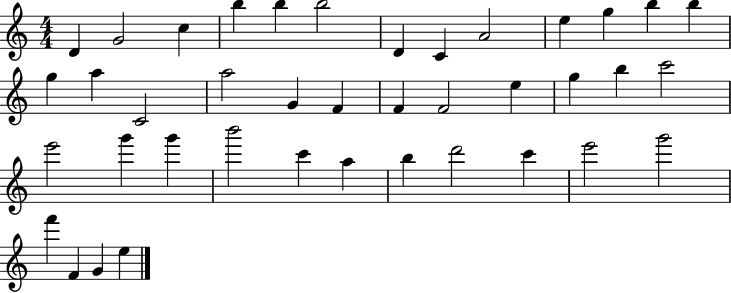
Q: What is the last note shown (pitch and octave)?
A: E5